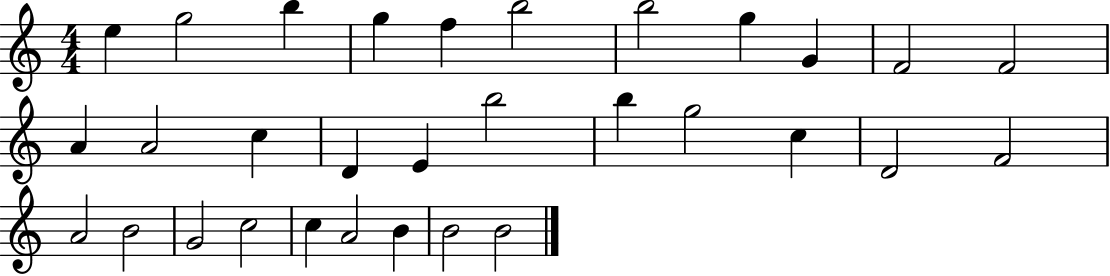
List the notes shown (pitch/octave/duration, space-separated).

E5/q G5/h B5/q G5/q F5/q B5/h B5/h G5/q G4/q F4/h F4/h A4/q A4/h C5/q D4/q E4/q B5/h B5/q G5/h C5/q D4/h F4/h A4/h B4/h G4/h C5/h C5/q A4/h B4/q B4/h B4/h